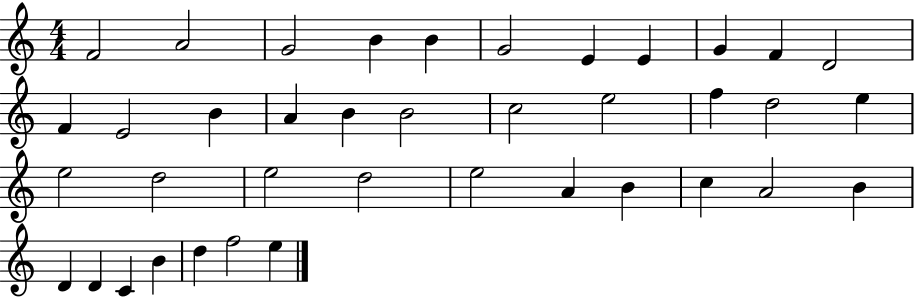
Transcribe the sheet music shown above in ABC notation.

X:1
T:
M:4/4
L:1/8
K:C
F4 A4 | G4 B2 B2 | G4 E2 E2 | G2 F2 D4 |
F2 E4 B2 | A2 B2 B4 | c4 e4 | f2 d4 e2 |
e4 d4 | e4 d4 | e4 A2 B2 | c2 A4 B2 |
D2 D2 C2 B2 | d2 f4 e2 |]